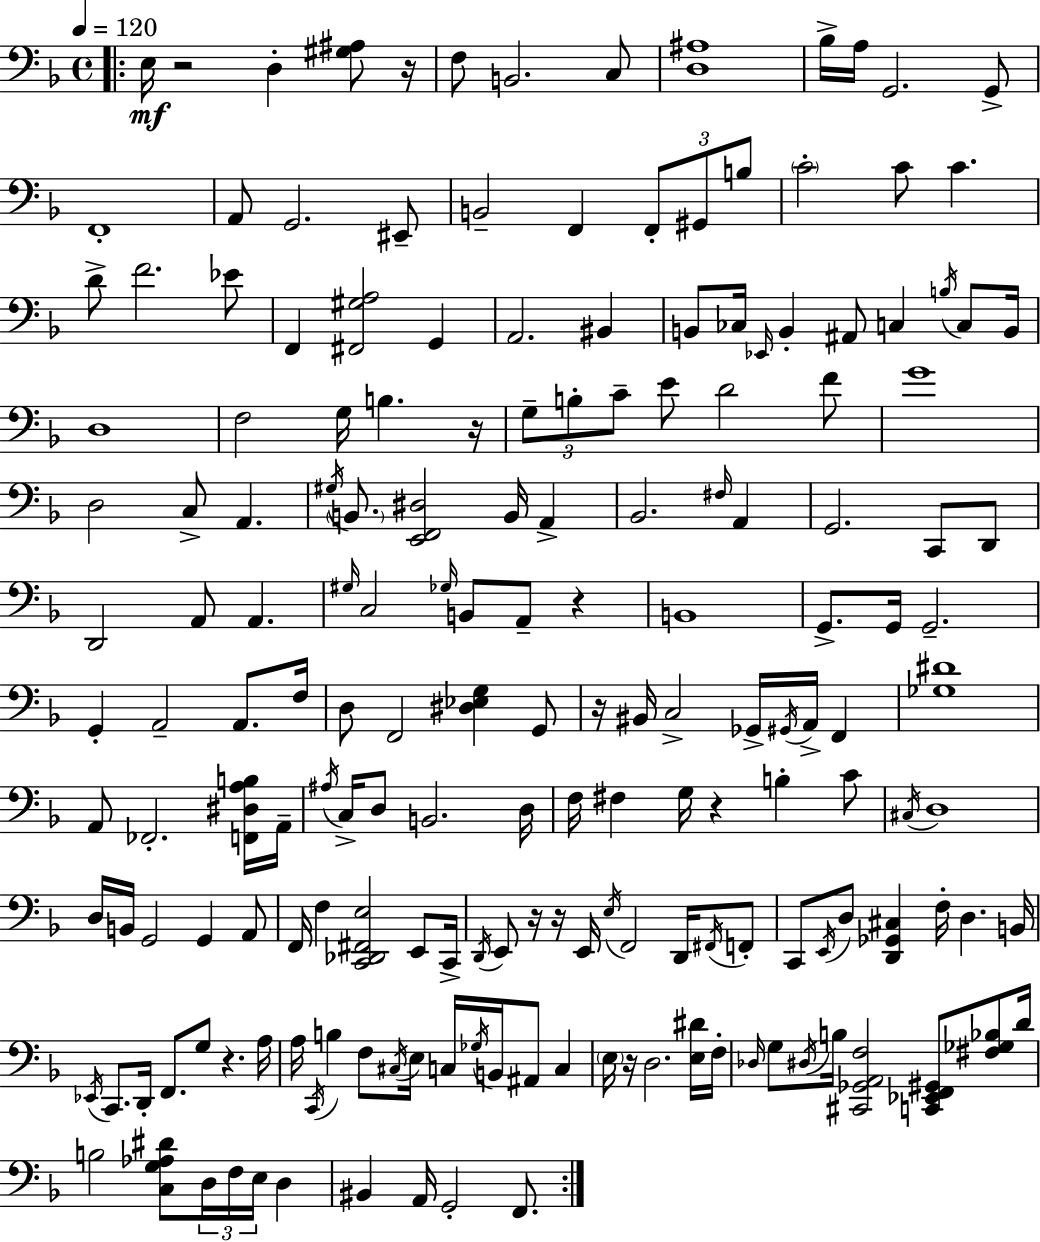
X:1
T:
M:C
L:1/8
Q:1/4=120
K:Dm clef=bass
|: !mf!E,/2 z4 .D,2 [^G,^A,] z/2 | F, =B,,6 C, | [D,^A,]8 | !accent!B,/2 A,/2 G,,6 !accent!G,, |
.F,,8 | A,, G,,6 !tenuto!^E,, | !tenuto!=B,,4 F,,2 (3.F,, ^G,, =B, | .C4 C C3 |
!accent!D F6 _E | F,,2 [^F,,^G,A,]4 =G,,2 | A,,6 ^B,,2 | =B,, _C,/2 {_E,,/2} .=B,,2 ^A,, =C,2 {/=B,/2} =C, =B,,/2 |
D,8 | F,4 G,/2 =B,3 z/2 | (3!tenuto!G, .=B, !tenuto!C E D4 F | G8 |
D,4 !accent!C, A,,3 | {/^G,/2} =B,,3/2 [E,,F,,^D,]4 =B,,/2 !accent!A,,2 | B,,6 {^F,/2} A,,2 | G,,6 C,, D,, |
D,,4 A,, A,,3 | {^G,/2} C,4 {_G,/2} =B,, !tenuto!A,, z2 | =B,,8 | !accent!G,,3/2 G,,/2 !tenuto!G,,6 |
.G,,2 !tenuto!A,,4 A,,3/2 F,/2 | D, F,,4 [^D,_E,G,]2 G,, | z/2 ^B,,/2 !accent!C,4 !accent!_G,,/2 {/^G,,/2} !accent!A,,/2 F,,2 | [_G,^D]8 |
A,, ._F,,6 [=F,,^D,A,=B,]/2 !tenuto!A,,/2 | {/^A,/2} !accent!C,/2 D, =B,,6 D,/2 | F,/2 ^F,2 G,/2 z2 .=B,2 C | {/^C,/2} D,8 |
D,/2 =B,,/2 G,,4 G,,2 A,, | F,,/2 F,2 [C,,_D,,^F,,E,]4 E,, !accent!C,,/2 | {/D,,/2} E,, z/2 z/2 E,,/2 {/E,/2} F,,4 D,,/2 {/^F,,/2} .=F,, | C,, {/E,,/2} D, [D,,_G,,^C,]2 .F,/2 D,3 =B,,/2 |
{/_E,,/2} C,,3/2 .D,,/2 F,,3/2 G, z3 A,/2 | A,/2 {/C,,/2} =B,2 F, {/^C,/2} E,/2 =C,/2 {/_G,/2} =B,,/2 ^A,, =C,2 | E,/2 z/2 D,6 [E,^D]/2 .F,/2 | {_D,/2} G, {/^D,/2} =B,/2 [^C,,_G,,A,,F,]4 [=C,,_E,,F,,^G,,] [^F,_G,_B,] =D/2 |
=B,4 [C,G,_A,^D] (3=D,/2 F,/2 E,/2 =D,2 | ^B,,2 A,,/2 .G,,4 F,,3/2 :|